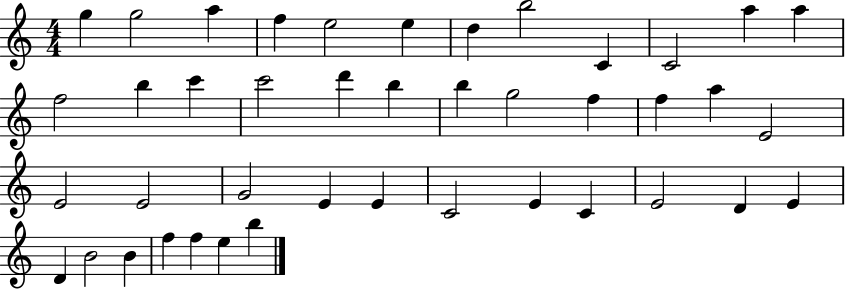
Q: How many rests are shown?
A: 0